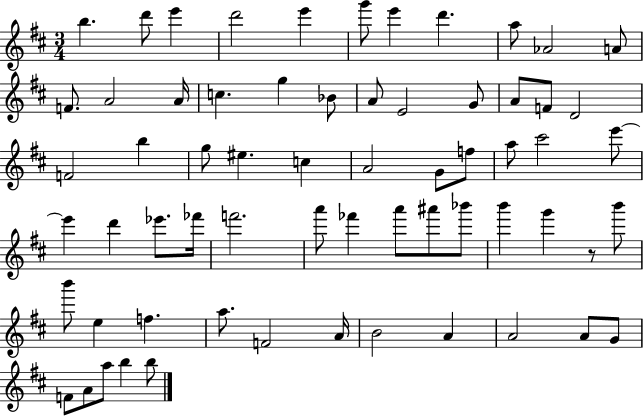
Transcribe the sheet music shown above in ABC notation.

X:1
T:
M:3/4
L:1/8
K:D
b3 d' e'2 | d'4 e'2 | g' e'2 d'3 | a _A4 =A |
=F3/2 A4 A/2 | =c3 g2 _B | A E4 G | A =F D4 |
=F4 b2 | g ^e3 =c2 | A4 G =f | a c'4 e'- |
e'2 d'2 _e'3/2 _f'/2 | =f'6 | a' _f'2 a' ^a' _b' | b'2 g'2 z b' |
b' e2 =f3 | a3/2 =F4 A/2 | B4 A2 | A4 A G |
=F A a b2 b |]